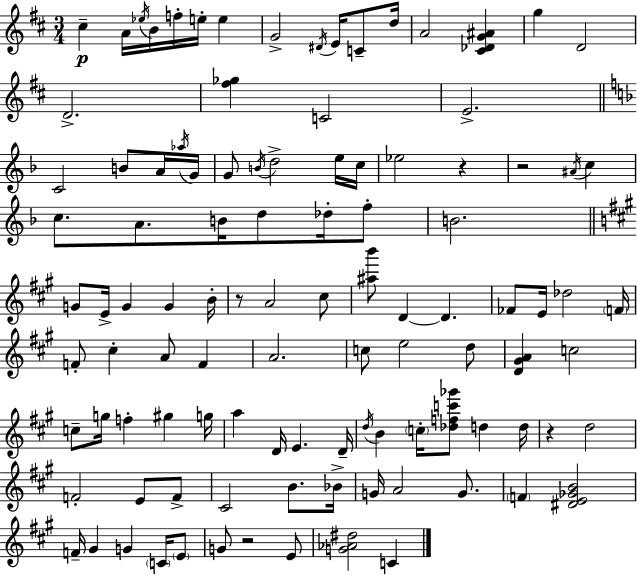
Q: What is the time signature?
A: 3/4